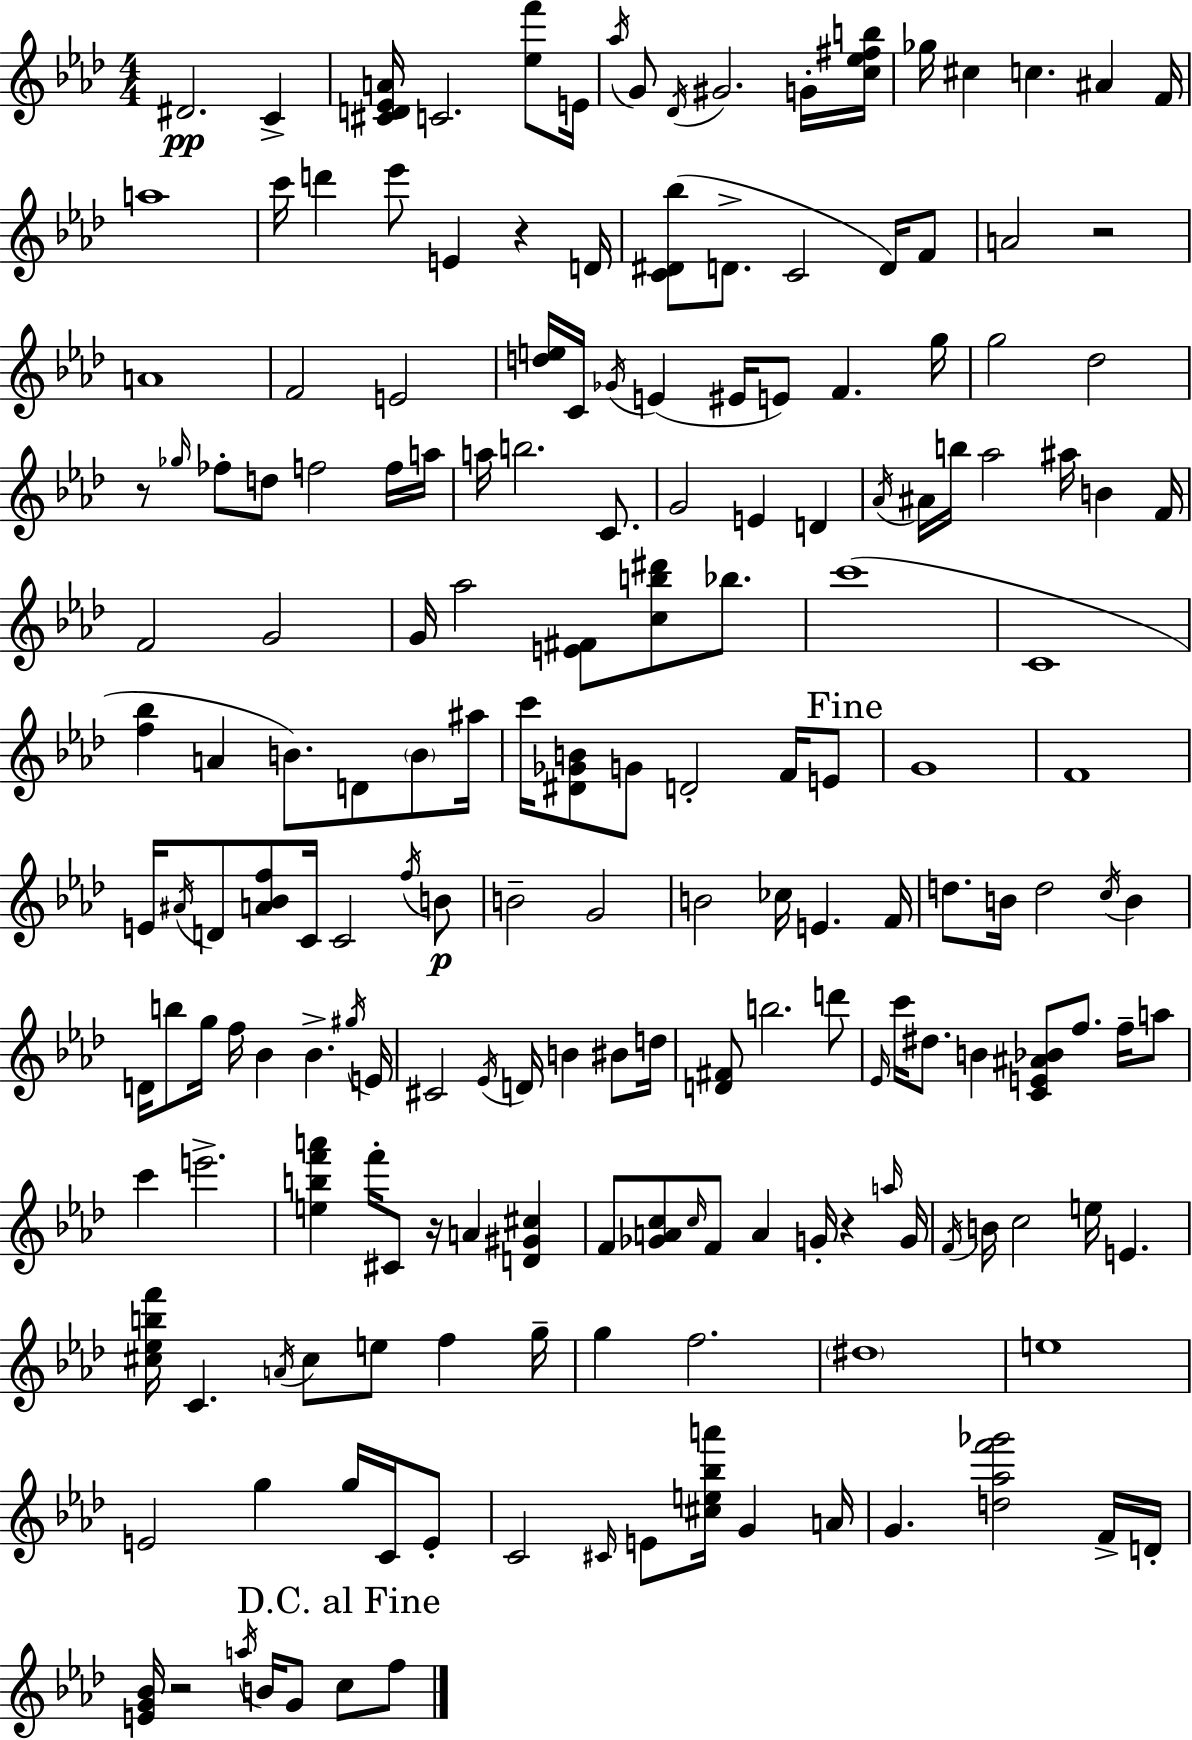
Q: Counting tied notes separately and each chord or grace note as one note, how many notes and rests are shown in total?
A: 186